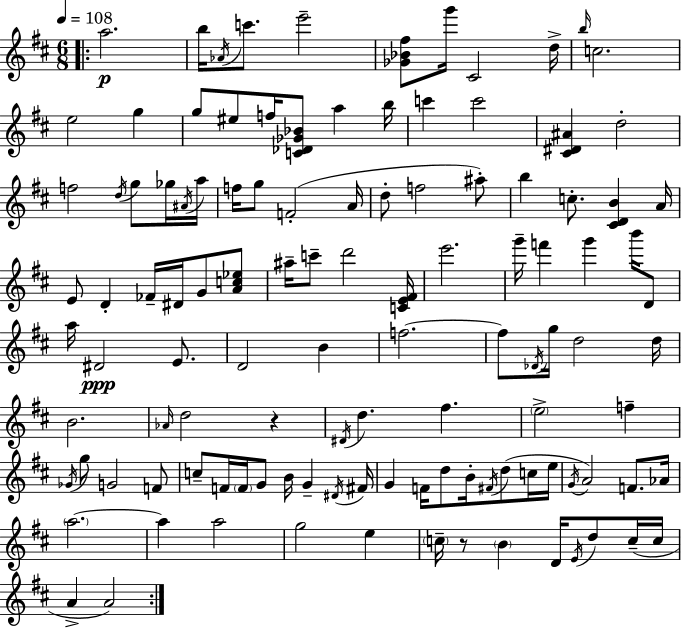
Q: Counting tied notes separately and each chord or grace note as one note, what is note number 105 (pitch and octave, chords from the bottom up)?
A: C5